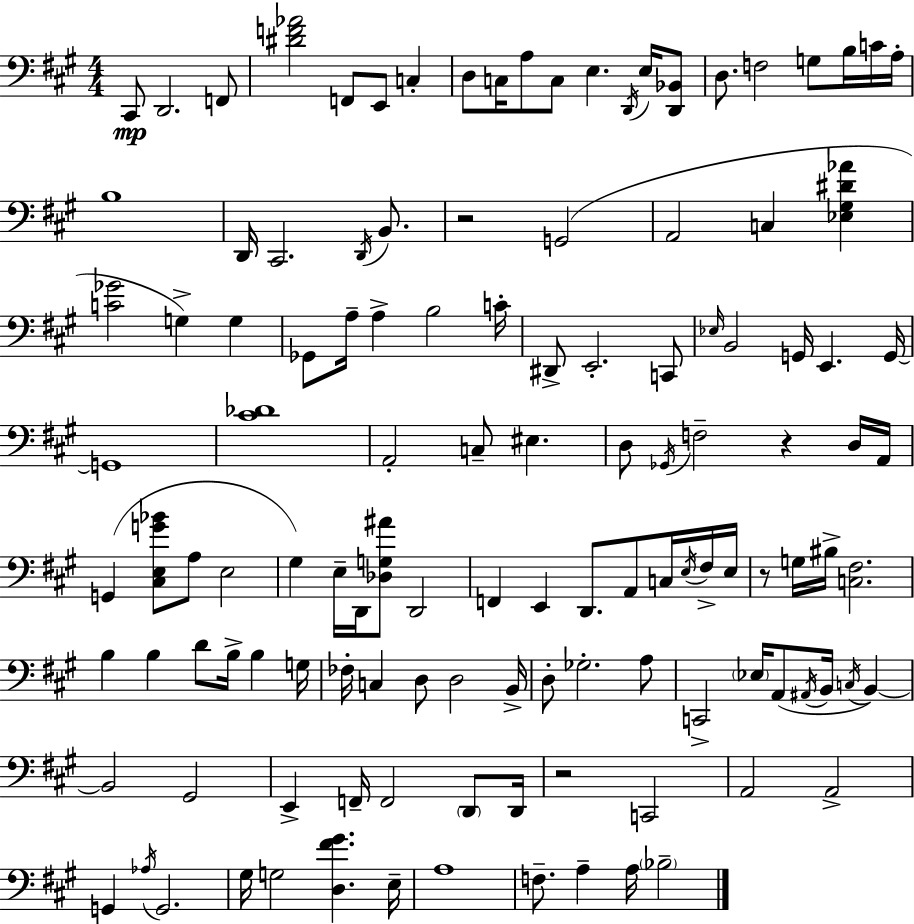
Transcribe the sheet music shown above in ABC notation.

X:1
T:
M:4/4
L:1/8
K:A clef=bass
!mp!C,, D,,6 =F,, | [^D=F_A]4 =F,, E,, .=C,2 | D, =C,/2 A, =C, E,3 {/D,,/2} E,/2 [D,,_B,,] | D,3/2 =F,4 =G, B,/2 =C/2 .A,/2 |
B,8 | D,,/2 C,,6 {/D,,/2} B,,3/2 | z4 (=G,,4 | A,,4 =C,2 [_E,G,^D_A]2 |
[=C_G]4 !accent!=G,2) =G,2 | _G,, !tenuto!A,/2 !accent!A,2 B,4 .=C/2 | !accent!^D,, .E,,6 =C,, | {_E,/2} B,,4 =G,,/2 =E,,3 =G,,/2- |
=G,,8 | [C_D]8 | .A,,4 !tenuto!=C, ^E,3 | D, {/_G,,/2} !tenuto!=F,4 z2 D,/2 A,,/2 |
(=G,,2 [C,E,=G_B] A, E,4 | G,2) !tenuto!E,/2 D,,/2 [_D,=G,^A] =D,,4 | =F,,2 E,,2 D,,3/2 A,, =C,/2 {/E,/2} !accent!^F,/2 E,/2 | z =G,/2 !accent!^B,/2 [=C,F,]6 |
B,2 B,2 D !accent!B,/2 B,2 =G,/2 | ._F,/2 =C,2 D, D,4 !accent!B,,/2 | .D, ._G,6 A, | !accent!=C,,4 _E,/2 (A,, {/^A,,/2} B,,/2 {/=C,/2} B,,2-) |
B,,4 G,,4 | !accent!E,,2 !tenuto!=F,,/2 =F,,4 D,, D,,/2 | z4 =C,,4 | A,,4 !accent!A,,4 |
=G,,2 {/_A,/2} =G,,6 | G,/2 =G,4 [D,F^G]3 !tenuto!E,/2 | A,8 | !tenuto!=F,3/2 !tenuto!A,2 A,/2 !tenuto!_B,4 |]